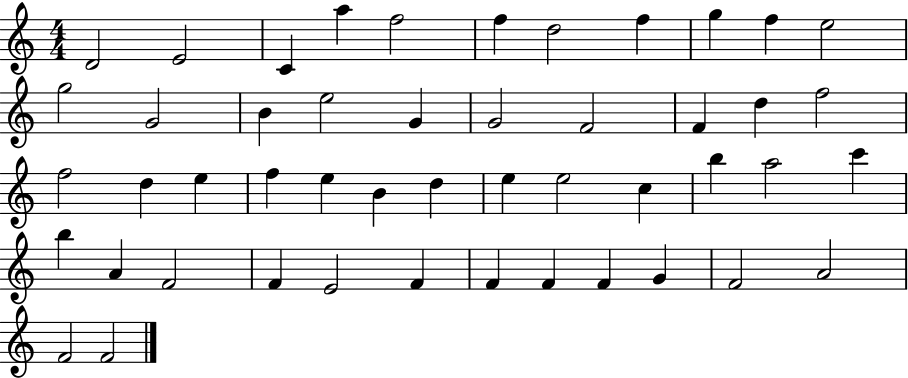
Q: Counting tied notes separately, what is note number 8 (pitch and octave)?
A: F5